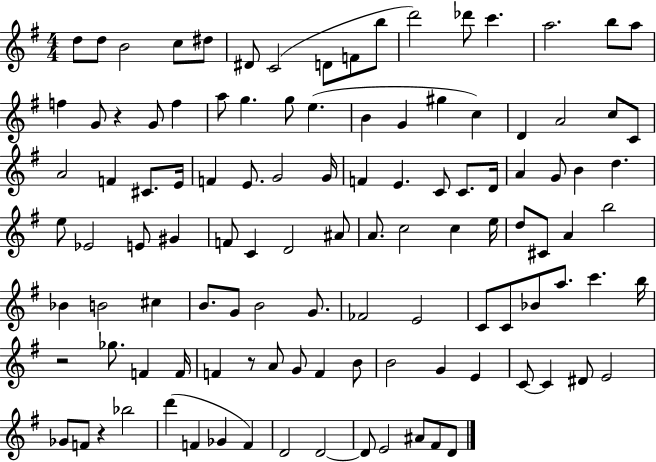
{
  \clef treble
  \numericTimeSignature
  \time 4/4
  \key g \major
  d''8 d''8 b'2 c''8 dis''8 | dis'8 c'2( d'8 f'8 b''8 | d'''2) des'''8 c'''4. | a''2. b''8 a''8 | \break f''4 g'8 r4 g'8 f''4 | a''8 g''4. g''8 e''4.( | b'4 g'4 gis''4 c''4) | d'4 a'2 c''8 c'8 | \break a'2 f'4 cis'8. e'16 | f'4 e'8. g'2 g'16 | f'4 e'4. c'8 c'8. d'16 | a'4 g'8 b'4 d''4. | \break e''8 ees'2 e'8 gis'4 | f'8 c'4 d'2 ais'8 | a'8. c''2 c''4 e''16 | d''8 cis'8 a'4 b''2 | \break bes'4 b'2 cis''4 | b'8. g'8 b'2 g'8. | fes'2 e'2 | c'8 c'8 bes'8 a''8. c'''4. b''16 | \break r2 ges''8. f'4 f'16 | f'4 r8 a'8 g'8 f'4 b'8 | b'2 g'4 e'4 | c'8~ c'4 dis'8 e'2 | \break ges'8 f'8 r4 bes''2 | d'''4( f'4 ges'4 f'4) | d'2 d'2~ | d'8 e'2 ais'8 fis'8 d'8 | \break \bar "|."
}